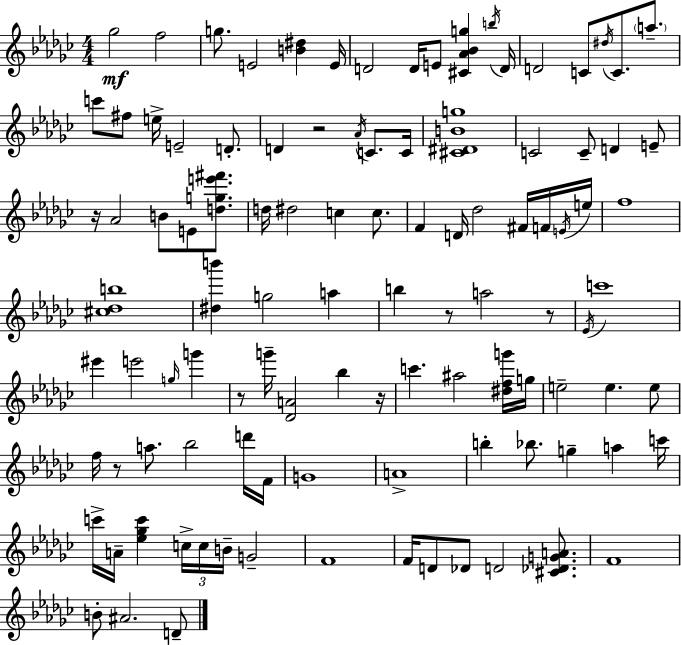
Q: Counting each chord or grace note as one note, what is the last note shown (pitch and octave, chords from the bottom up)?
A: D4